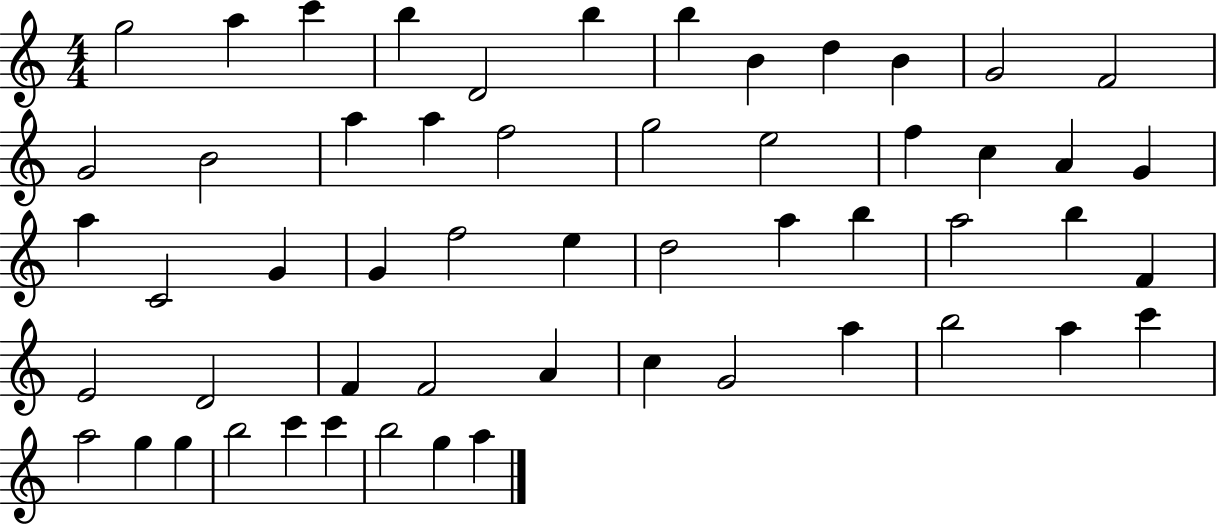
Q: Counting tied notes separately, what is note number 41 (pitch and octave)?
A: C5